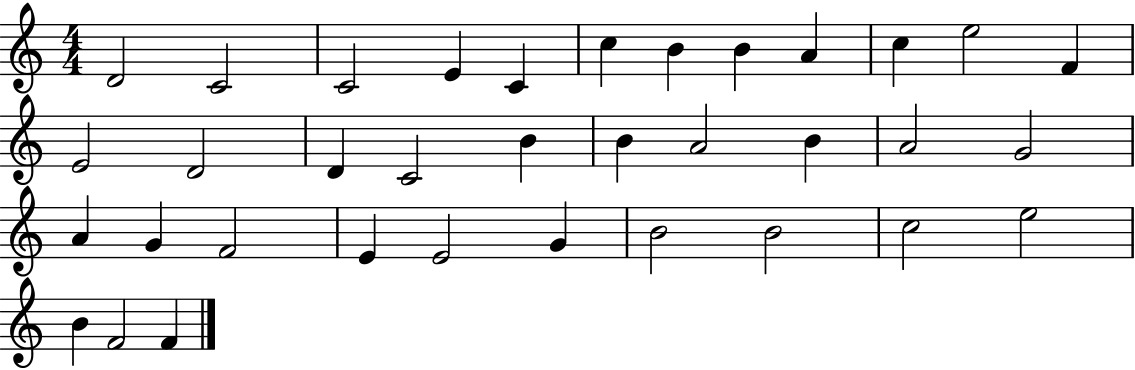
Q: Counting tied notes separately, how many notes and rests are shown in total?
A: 35